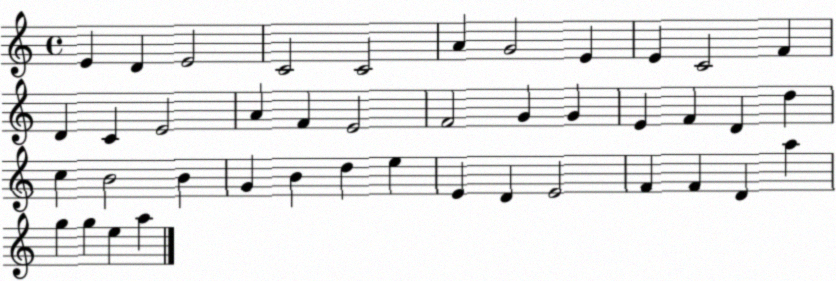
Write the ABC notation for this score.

X:1
T:
M:C
L:1/8
K:C
E2 D2 E4 | C4 C4 | A2 G4 E2 | E2 C4 F2 |
D2 C2 E4 | A2 F2 E4 | F4 G2 G2 | E2 F2 D2 d2 |
c2 B4 B2 | G2 B2 d2 e2 | E2 D2 E4 | F2 F2 D2 a2 |
g2 g2 e2 a2 |]